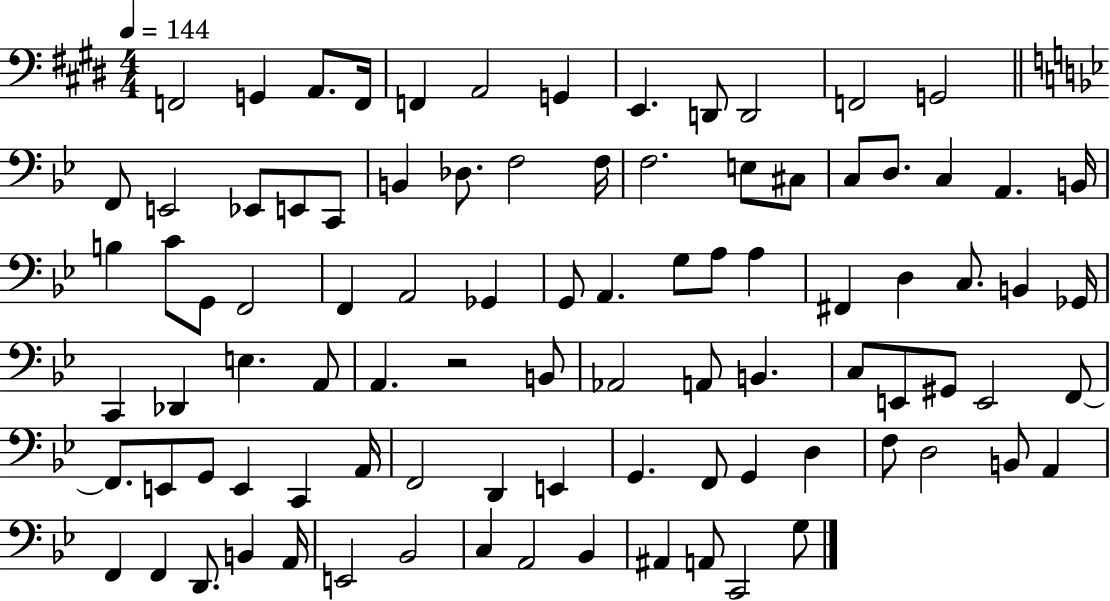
{
  \clef bass
  \numericTimeSignature
  \time 4/4
  \key e \major
  \tempo 4 = 144
  f,2 g,4 a,8. f,16 | f,4 a,2 g,4 | e,4. d,8 d,2 | f,2 g,2 | \break \bar "||" \break \key bes \major f,8 e,2 ees,8 e,8 c,8 | b,4 des8. f2 f16 | f2. e8 cis8 | c8 d8. c4 a,4. b,16 | \break b4 c'8 g,8 f,2 | f,4 a,2 ges,4 | g,8 a,4. g8 a8 a4 | fis,4 d4 c8. b,4 ges,16 | \break c,4 des,4 e4. a,8 | a,4. r2 b,8 | aes,2 a,8 b,4. | c8 e,8 gis,8 e,2 f,8~ | \break f,8. e,8 g,8 e,4 c,4 a,16 | f,2 d,4 e,4 | g,4. f,8 g,4 d4 | f8 d2 b,8 a,4 | \break f,4 f,4 d,8. b,4 a,16 | e,2 bes,2 | c4 a,2 bes,4 | ais,4 a,8 c,2 g8 | \break \bar "|."
}